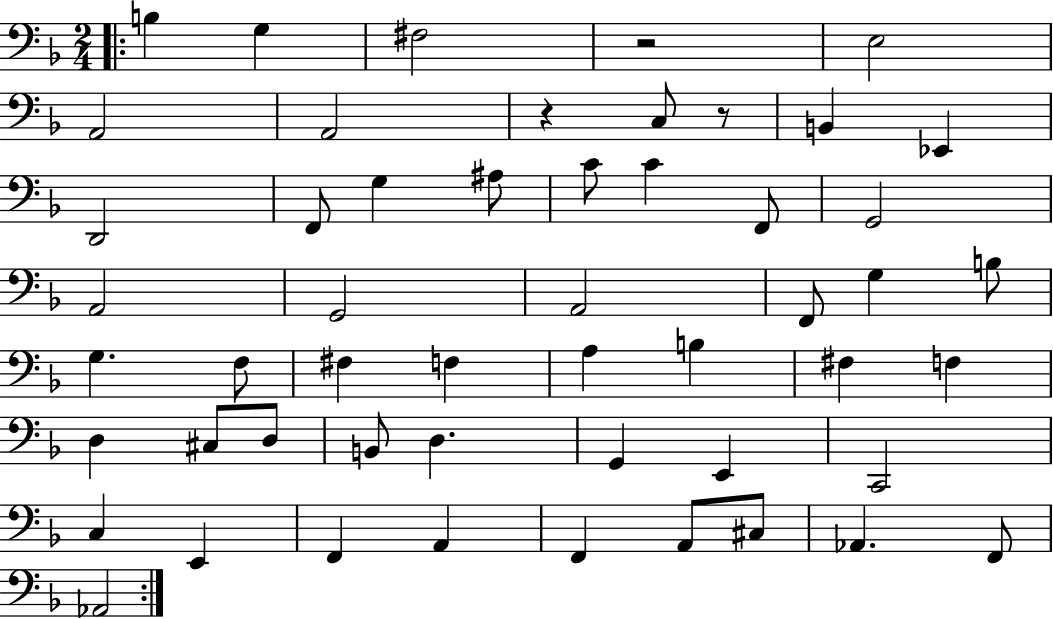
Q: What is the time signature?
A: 2/4